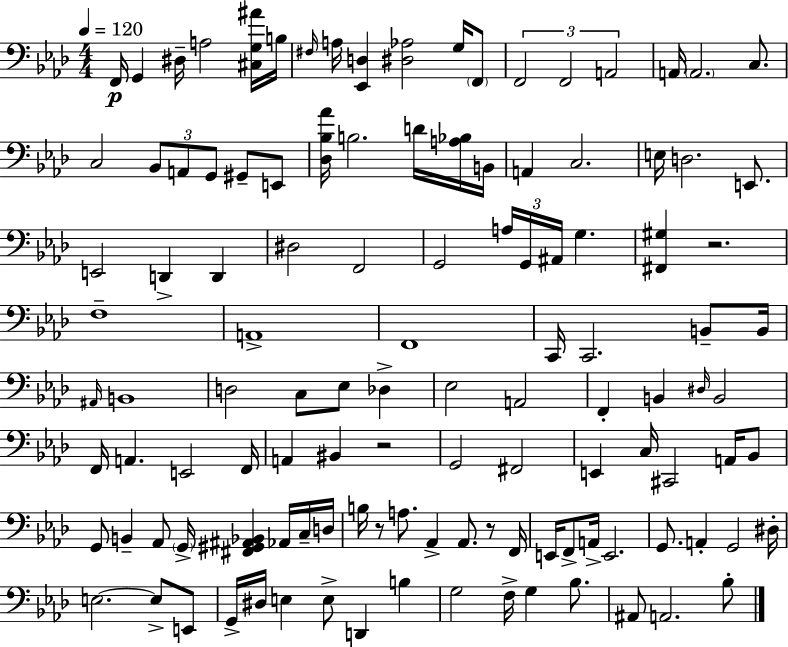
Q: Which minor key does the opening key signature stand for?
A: F minor